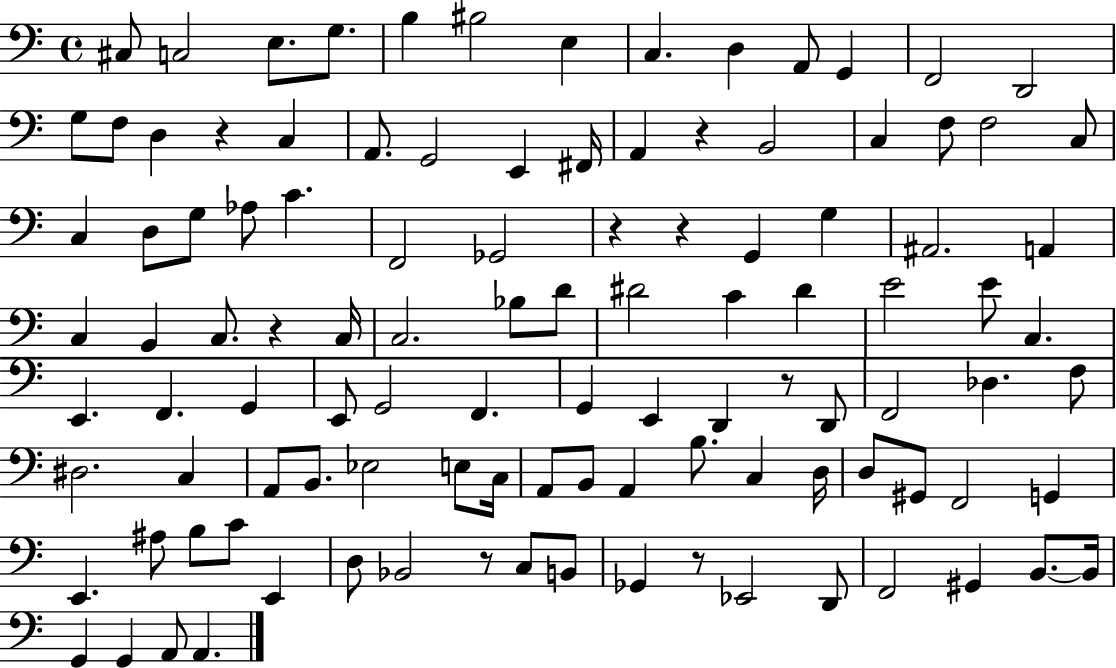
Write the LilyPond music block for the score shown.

{
  \clef bass
  \time 4/4
  \defaultTimeSignature
  \key c \major
  cis8 c2 e8. g8. | b4 bis2 e4 | c4. d4 a,8 g,4 | f,2 d,2 | \break g8 f8 d4 r4 c4 | a,8. g,2 e,4 fis,16 | a,4 r4 b,2 | c4 f8 f2 c8 | \break c4 d8 g8 aes8 c'4. | f,2 ges,2 | r4 r4 g,4 g4 | ais,2. a,4 | \break c4 b,4 c8. r4 c16 | c2. bes8 d'8 | dis'2 c'4 dis'4 | e'2 e'8 c4. | \break e,4. f,4. g,4 | e,8 g,2 f,4. | g,4 e,4 d,4 r8 d,8 | f,2 des4. f8 | \break dis2. c4 | a,8 b,8. ees2 e8 c16 | a,8 b,8 a,4 b8. c4 d16 | d8 gis,8 f,2 g,4 | \break e,4. ais8 b8 c'8 e,4 | d8 bes,2 r8 c8 b,8 | ges,4 r8 ees,2 d,8 | f,2 gis,4 b,8.~ b,16 | \break g,4 g,4 a,8 a,4. | \bar "|."
}